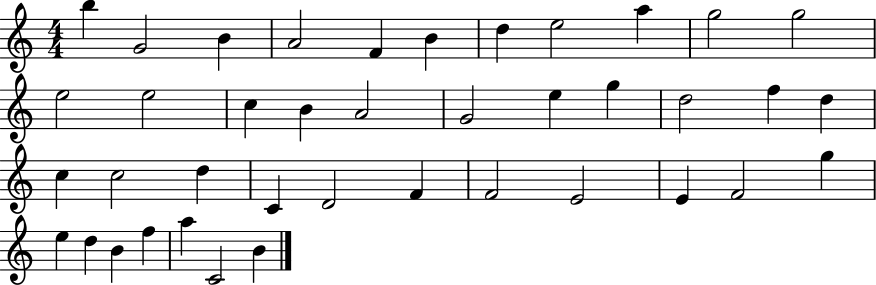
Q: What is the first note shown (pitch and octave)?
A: B5